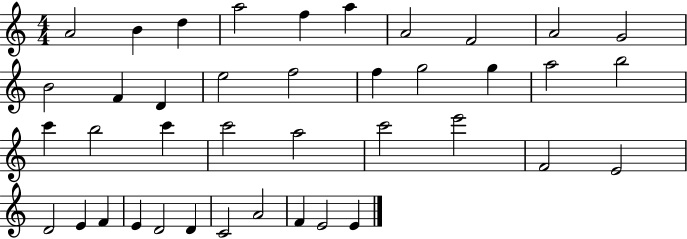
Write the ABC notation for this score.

X:1
T:
M:4/4
L:1/8
K:C
A4 B2 d2 | a4 f2 a2 | A4 F4 | A4 G4 |
B4 F2 D2 | e4 f4 | f2 g4 g2 | a4 b4 |
c'2 b4 c'2 | c'4 a4 | c'4 e'4 | F4 E4 |
D4 E2 F2 | E2 D4 D2 | C4 A4 | F2 E4 E2 |]